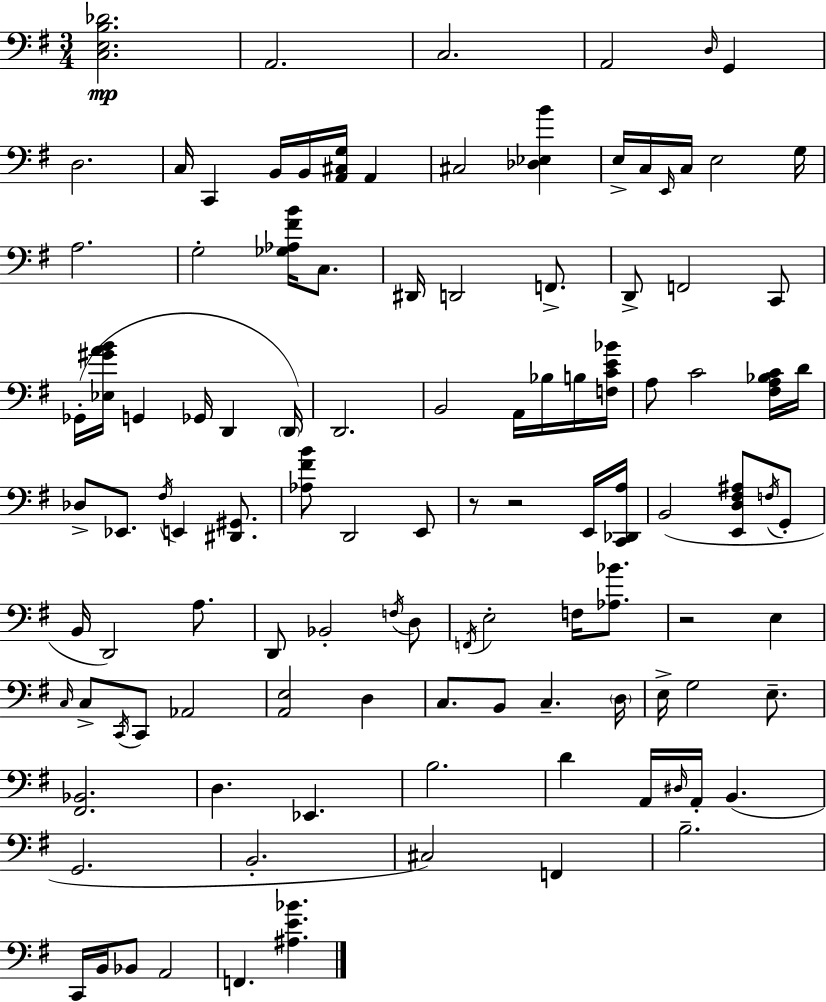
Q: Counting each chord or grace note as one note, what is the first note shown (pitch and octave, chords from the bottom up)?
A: [C3,E3,B3,Db4]